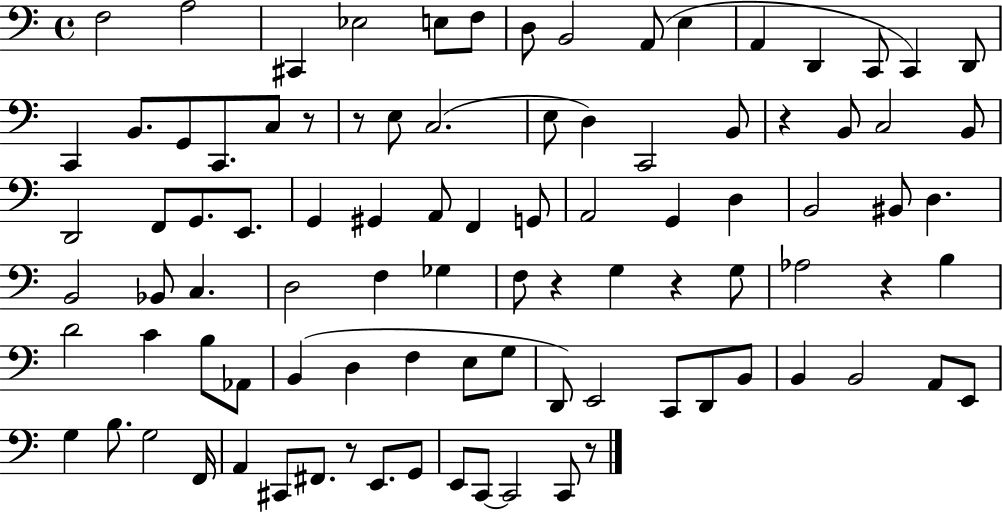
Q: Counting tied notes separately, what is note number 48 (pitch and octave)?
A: D3